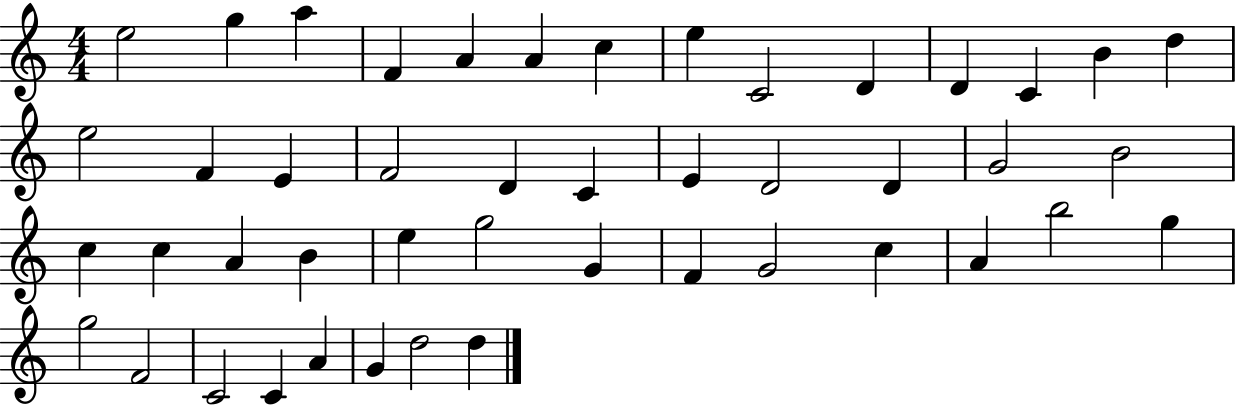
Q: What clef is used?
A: treble